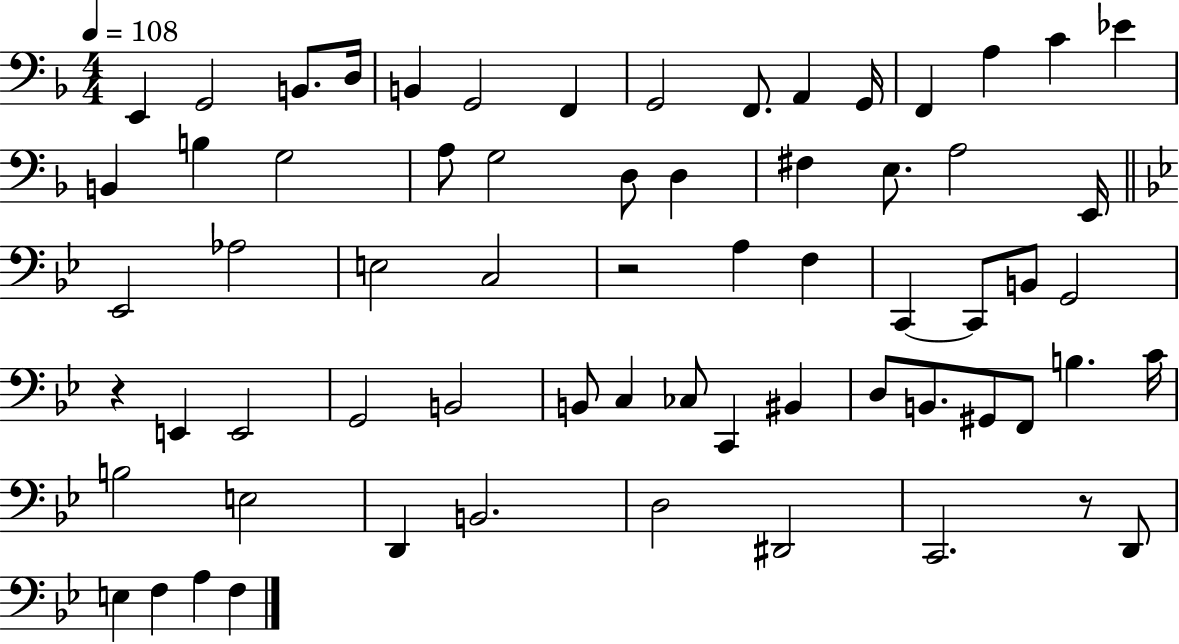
X:1
T:
M:4/4
L:1/8
Q:1/4=108
K:F clef=bass
E,,2 G,,4 =B,,3/2 D,/2 | =B,,2 G,,4 F,,2 | G,,4 F,,3/2 A,,2 G,,/2 | F,,2 A,2 C2 _E2 |
=B,,2 =B,2 G,4 | A, G,4 D, D,2 | ^F,2 E,3/2 A,4 E,,/2 ||
K:Gm clef=bass
E,,4 _A,4 | =E,4 C,4 | z4 A,2 F,2 | C,,2- C,, =B,, G,,4 |
z2 =E,,2 =E,,4 | G,,4 =B,,4 | =B,, C,2 _C, =C,,2 ^B,,2 | D, =B,,3/2 ^G,, F,, =B,3 C/2 |
=B,4 =E,4 | D,,2 =B,,6 | D,4 ^D,,4 | C,,6 z D,, |
=E,2 F,2 A,2 F,2 |]